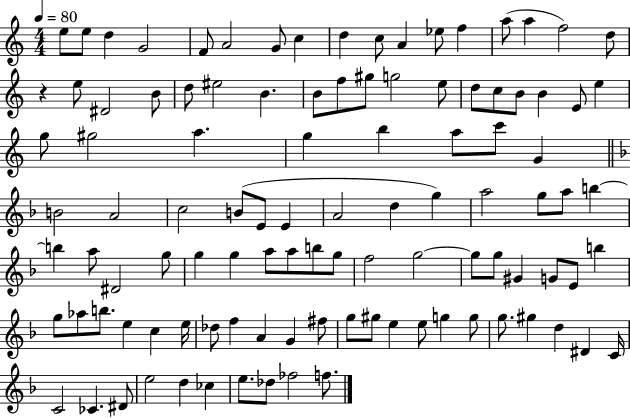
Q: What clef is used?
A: treble